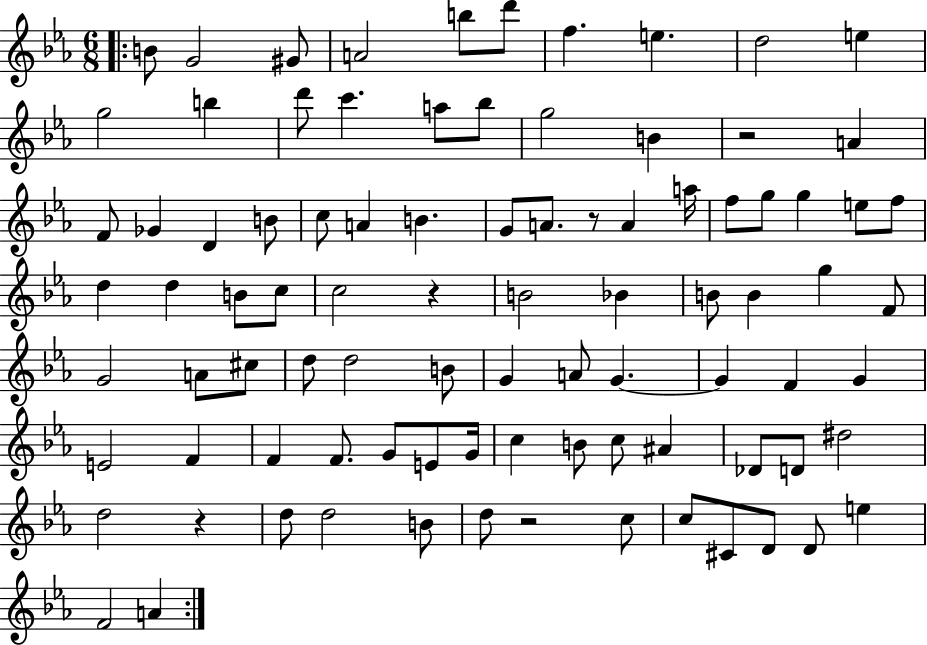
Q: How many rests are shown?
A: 5